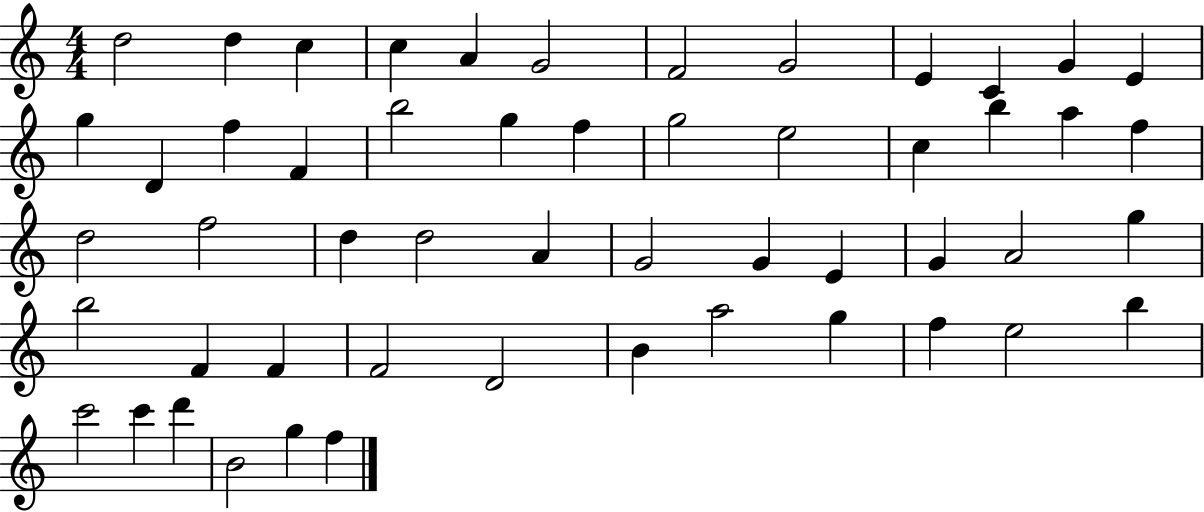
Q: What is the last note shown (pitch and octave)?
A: F5